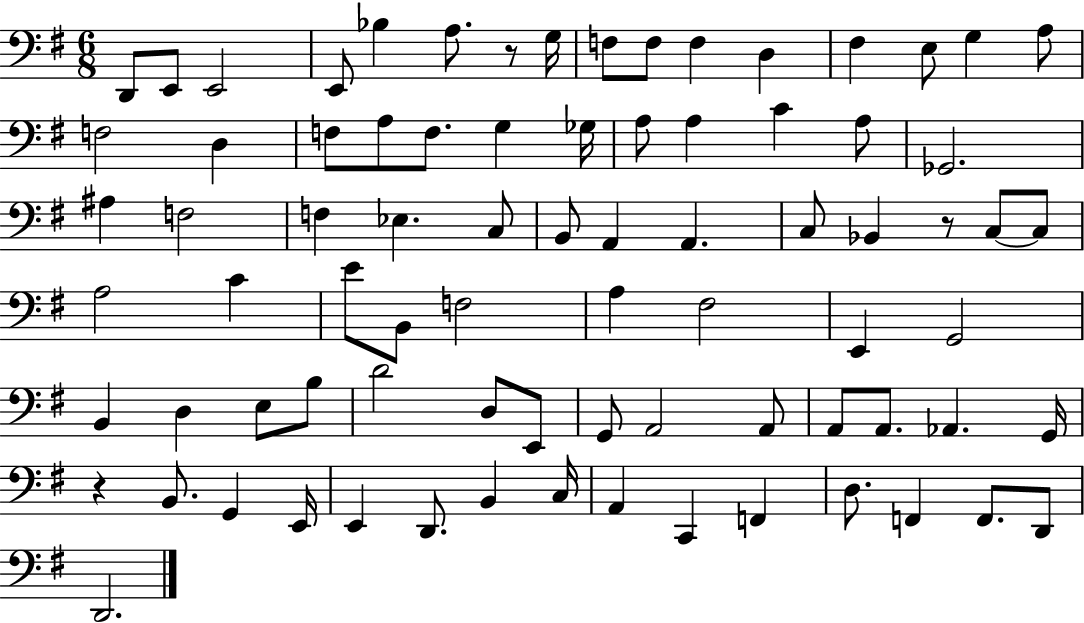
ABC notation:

X:1
T:
M:6/8
L:1/8
K:G clef=bass
D,, E,, E,,4 | E,, _B,2 A,3/2 z G,/2 | =F, =F, =F,2 D,2 | F,2 E, G,2 A, |
=F,4 D,2 | =F, A, =F,3/2 G,2 _G,/2 | A, A,2 C2 A, | _G,,6 |
^A,2 =F,4 | =F,2 _E,3 C, | B,, A,,2 A,,3 | C, _B,,2 z C,- C, |
A,4 C2 | E B,, =F,4 | A,2 F,4 | E,,2 G,,4 |
B,,2 D,2 E, B, | D4 D, E,, | G,, A,,4 A,, | A,, A,,3/2 _A,,3 G,,/2 |
z2 B,,3/2 G,,2 E,,/2 | E,,2 D,,3/2 B,,2 C,/2 | A,,2 C,,2 =F,,2 | D,3/2 =F,,2 =F,,3/2 D,, |
D,,6 |]